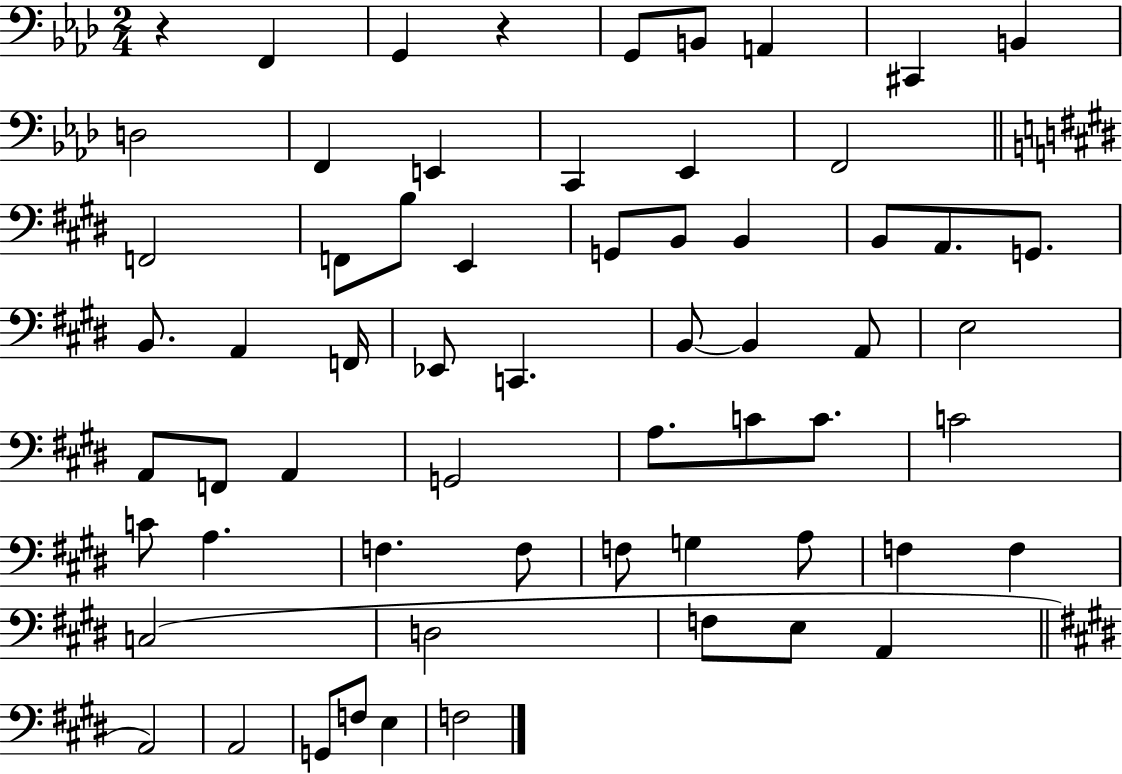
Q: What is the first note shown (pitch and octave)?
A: F2